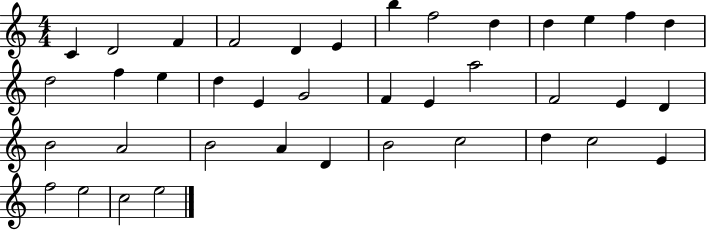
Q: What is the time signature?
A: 4/4